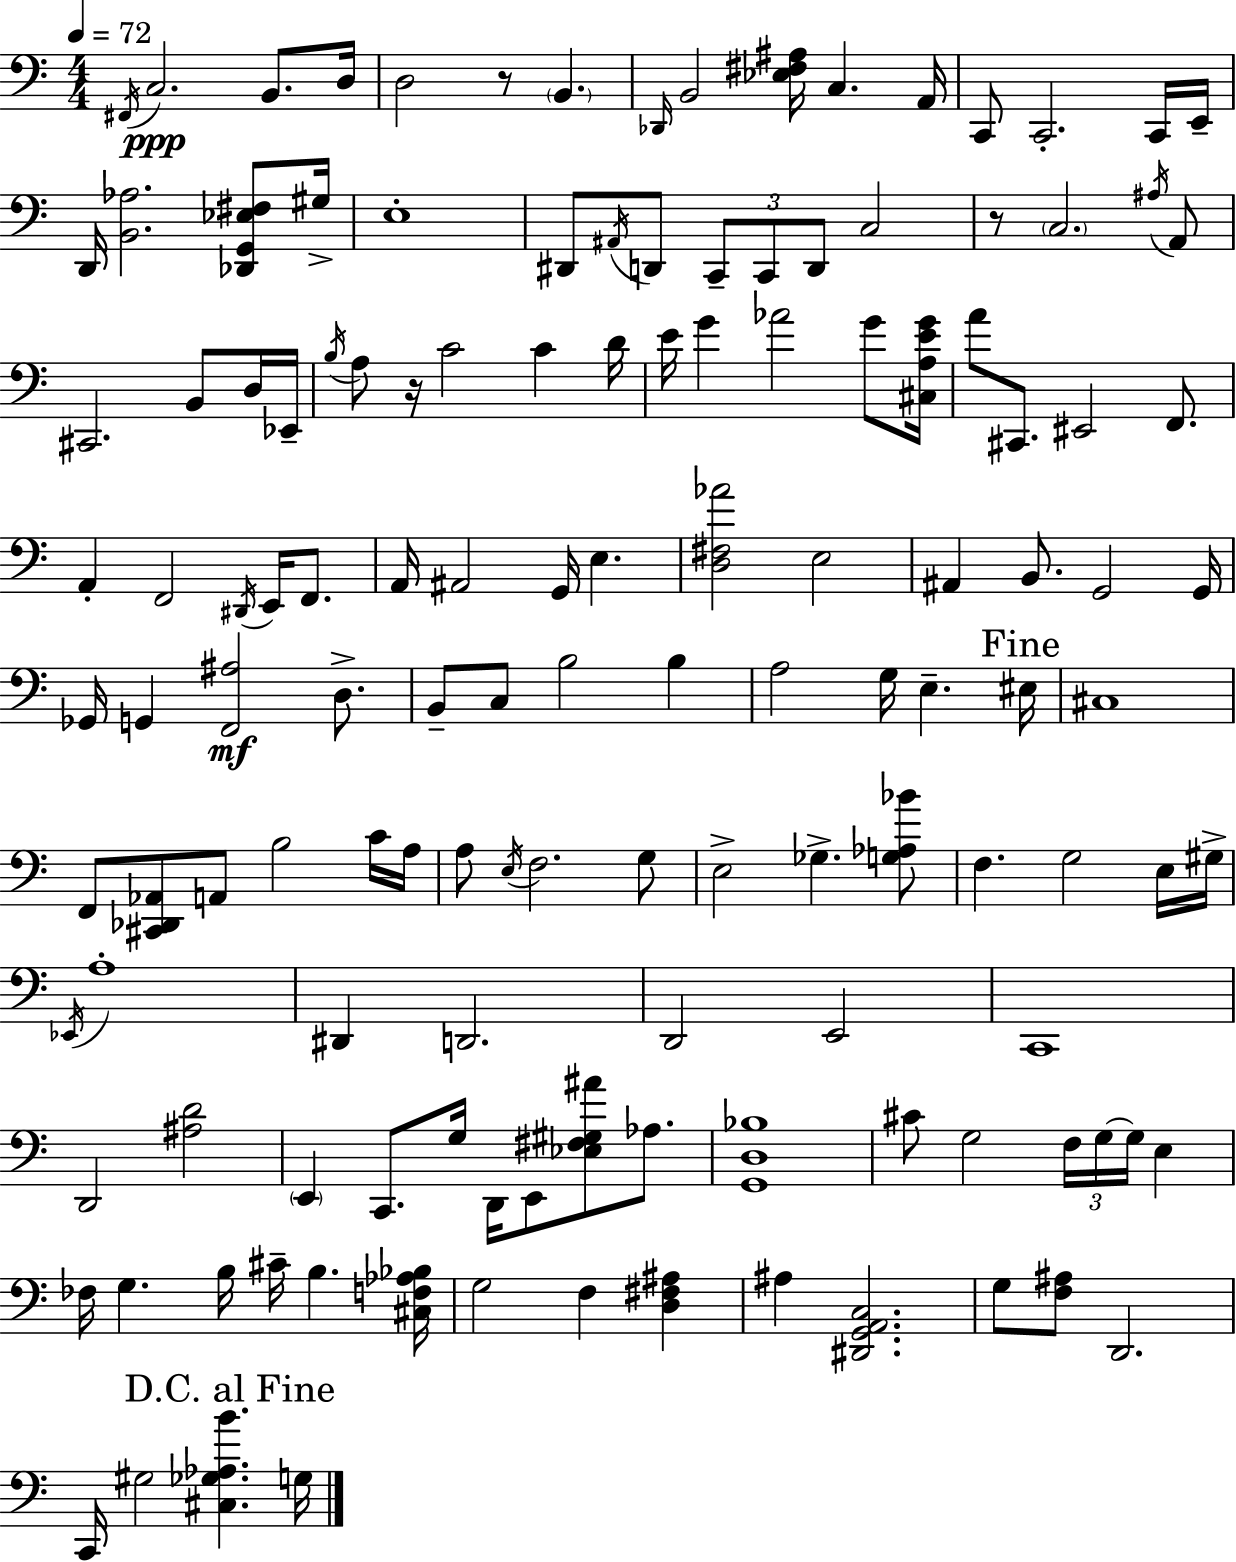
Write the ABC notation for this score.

X:1
T:
M:4/4
L:1/8
Q:1/4=72
K:C clef=bass
{/^F,,/2} !ppp!C,6 B,,3/2 D,/2 | D,4 z B,,3 | {_D,,/2} B,,4 [_E,^F,^A,]/2 C,3 =A,,/2 | C,, .C,,6 C,,/2 !tenuto!E,,/2 |
D,,/2 [B,,_A,]6 [_D,,G,,_E,^F,] !accent!^G,/2 | .E,8 | ^D,, {/^A,,/2} =D,, (3!tenuto!C,, C,, =D,, C,4 | z C,6 {/^A,/2} =A,, |
^C,,6 B,, D,/2 !tenuto!_E,,/2 | {/B,/2} A, z/2 C4 C2 D/2 | E/2 G2 _A4 G [^C,=A,EG]/2 | A ^C,,3/2 ^E,,4 F,,3/2 |
.A,,2 F,,4 {/^D,,/2} E,,/2 F,,3/2 | A,,/2 ^A,,4 G,,/2 E,3 | [D,^F,_A]4 E,4 | ^A,,2 B,,3/2 G,,4 G,,/2 |
_G,,/2 =G,,2 !mf![F,,^A,]4 !accent!D,3/2 | !tenuto!B,, C, B,4 B,2 | A,4 G,/2 !tenuto!E,3 ^E,/2 "^Fine"| ^C,8 |
F,, [^C,,_D,,_A,,] =A,, B,4 =C/2 =A,/2 | A, {/E,/2} F,6 G, | !accent!E,4 !accent!_G,3 [=G,_A,_B] | F,3 G,4 E,/2 !accent!^G,/2 |
{/_E,,/2} .A,8 | ^D,,2 =D,,6 | D,,4 E,,4 | C,,8 |
D,,4 [^A,D]4 | E,,2 C,,3/2 G,/2 D,,/2 E,, [_E,^F,^G,^A] _A,3/2 | [G,,D,_B,]8 | ^C G,4 (3F,/2 G,/2- G,/2 E,2 |
_F,/2 G,3 B,/2 !tenuto!^C/2 B,3 [^C,=F,_A,_B,]/2 | G,4 F,2 [D,^F,^A,]2 | ^A,2 [^D,,G,,=A,,C,]6 | G, [F,^A,] D,,6 |
C,,/2 ^G,4 [^C,_G,_A,B]3 =G,/2 "^D.C. al Fine"|]